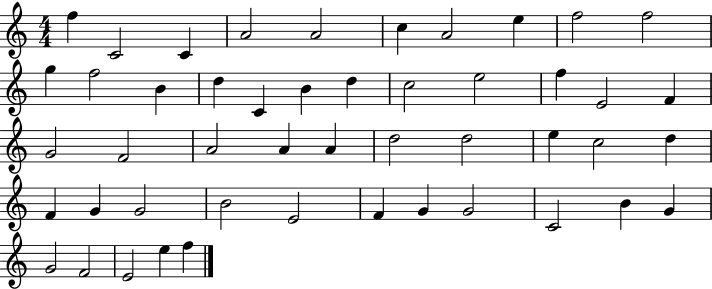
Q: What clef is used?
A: treble